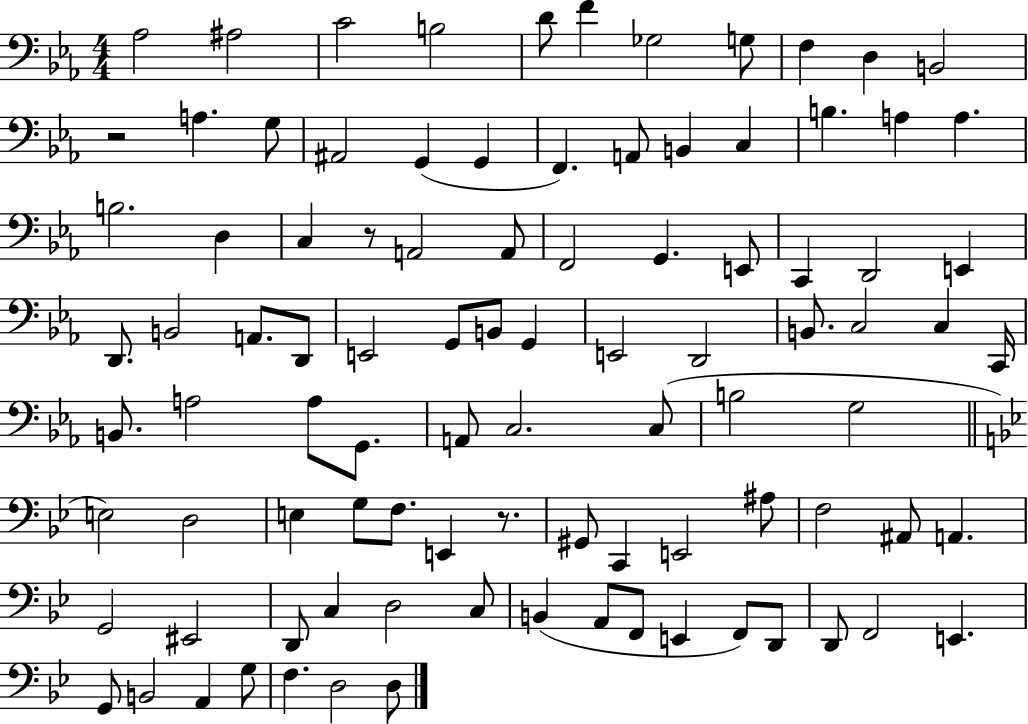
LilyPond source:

{
  \clef bass
  \numericTimeSignature
  \time 4/4
  \key ees \major
  aes2 ais2 | c'2 b2 | d'8 f'4 ges2 g8 | f4 d4 b,2 | \break r2 a4. g8 | ais,2 g,4( g,4 | f,4.) a,8 b,4 c4 | b4. a4 a4. | \break b2. d4 | c4 r8 a,2 a,8 | f,2 g,4. e,8 | c,4 d,2 e,4 | \break d,8. b,2 a,8. d,8 | e,2 g,8 b,8 g,4 | e,2 d,2 | b,8. c2 c4 c,16 | \break b,8. a2 a8 g,8. | a,8 c2. c8( | b2 g2 | \bar "||" \break \key bes \major e2) d2 | e4 g8 f8. e,4 r8. | gis,8 c,4 e,2 ais8 | f2 ais,8 a,4. | \break g,2 eis,2 | d,8 c4 d2 c8 | b,4( a,8 f,8 e,4 f,8) d,8 | d,8 f,2 e,4. | \break g,8 b,2 a,4 g8 | f4. d2 d8 | \bar "|."
}